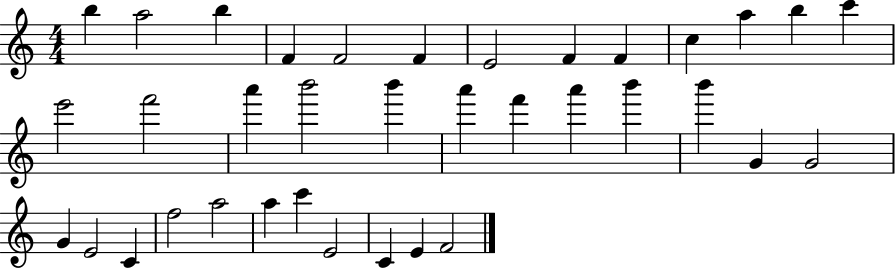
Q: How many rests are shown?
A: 0